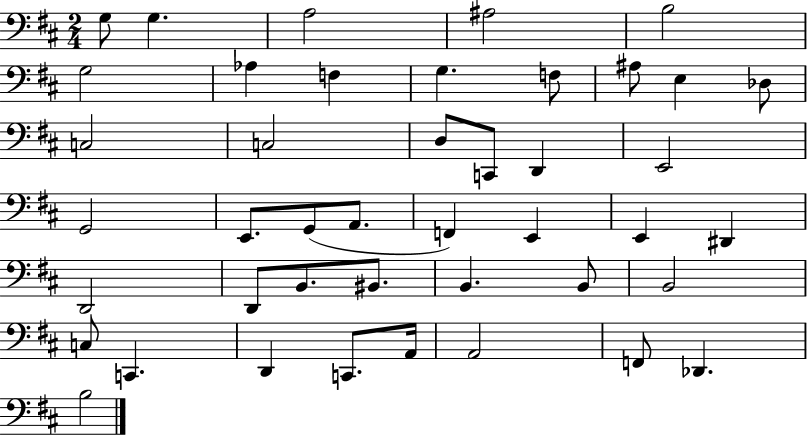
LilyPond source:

{
  \clef bass
  \numericTimeSignature
  \time 2/4
  \key d \major
  g8 g4. | a2 | ais2 | b2 | \break g2 | aes4 f4 | g4. f8 | ais8 e4 des8 | \break c2 | c2 | d8 c,8 d,4 | e,2 | \break g,2 | e,8. g,8( a,8. | f,4) e,4 | e,4 dis,4 | \break d,2 | d,8 b,8. bis,8. | b,4. b,8 | b,2 | \break c8 c,4. | d,4 c,8. a,16 | a,2 | f,8 des,4. | \break b2 | \bar "|."
}